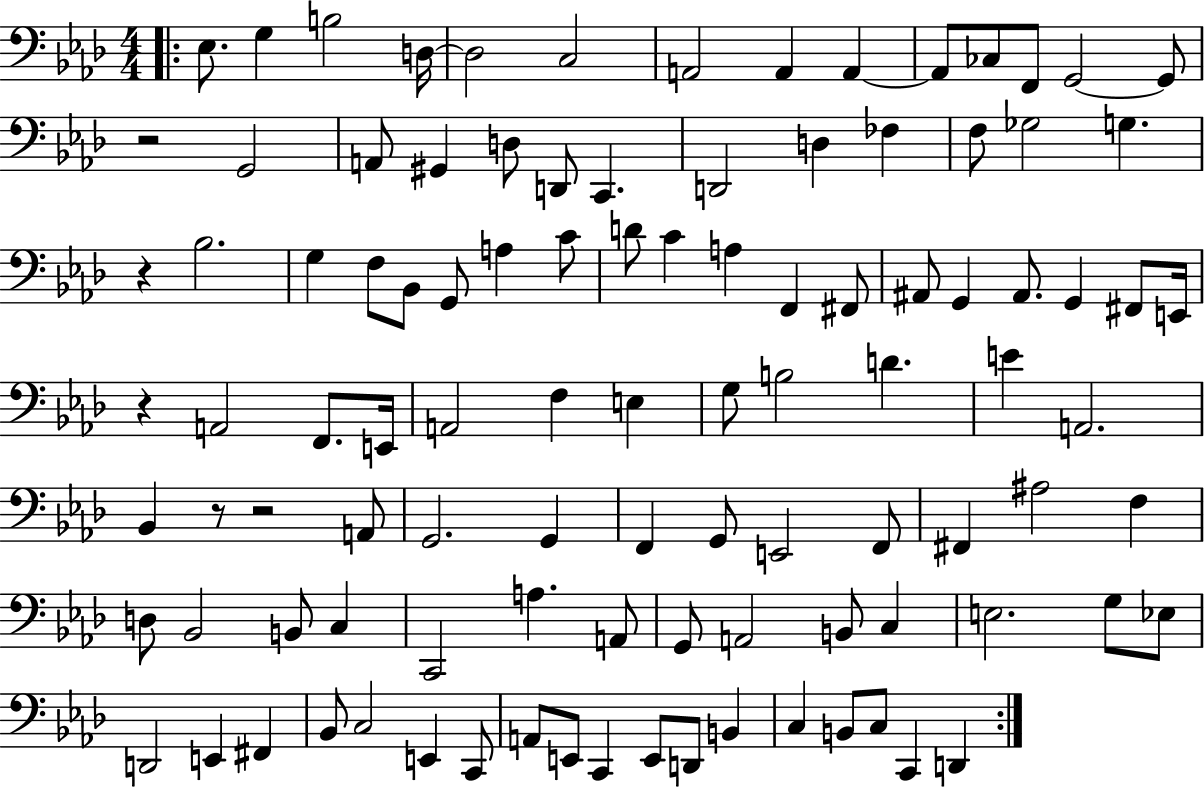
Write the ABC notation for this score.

X:1
T:
M:4/4
L:1/8
K:Ab clef=bass
|: E,3/2 G,2 =B,4 =D,/2- | =D,4 C,4 | =A,,4 =A,,2 =A,,2- | =A,, _C, F,, G,,4- G,, |
z4 G,,4 | =A,, ^G,,2 =D, =D,, C,,3 | =D,,4 =D,2 _F,2 | F, _G,4 =G,3 |
z2 B,6 | G,2 F, B,, G,, =A,2 C | =D C2 =A,2 F,,2 ^F,, | ^A,, G,,2 ^A,,3/2 G,,2 ^F,, =E,,/2 |
z2 =A,,4 F,,3/2 =E,,/2 | =A,,4 F,2 =E,2 | G, =B,4 =D3 | =E2 =A,,6 |
B,,2 z z4 =A,, | G,,6 G,,2 | F,,2 G,, =E,,4 F,, | ^F,,2 ^A,4 =F,2 |
=D, B,,4 =B,, C,2 | C,,4 =A,3 =A,, | G,, =A,,4 =B,, C,2 | =E,6 G, _E, |
=D,,4 =E,,2 ^F,,2 | B,, C,4 =E,,2 C,, | =A,, =E,, C,,2 =E,, =D,, =B,,2 | C,2 =B,, C, C,,2 =D,,2 :|